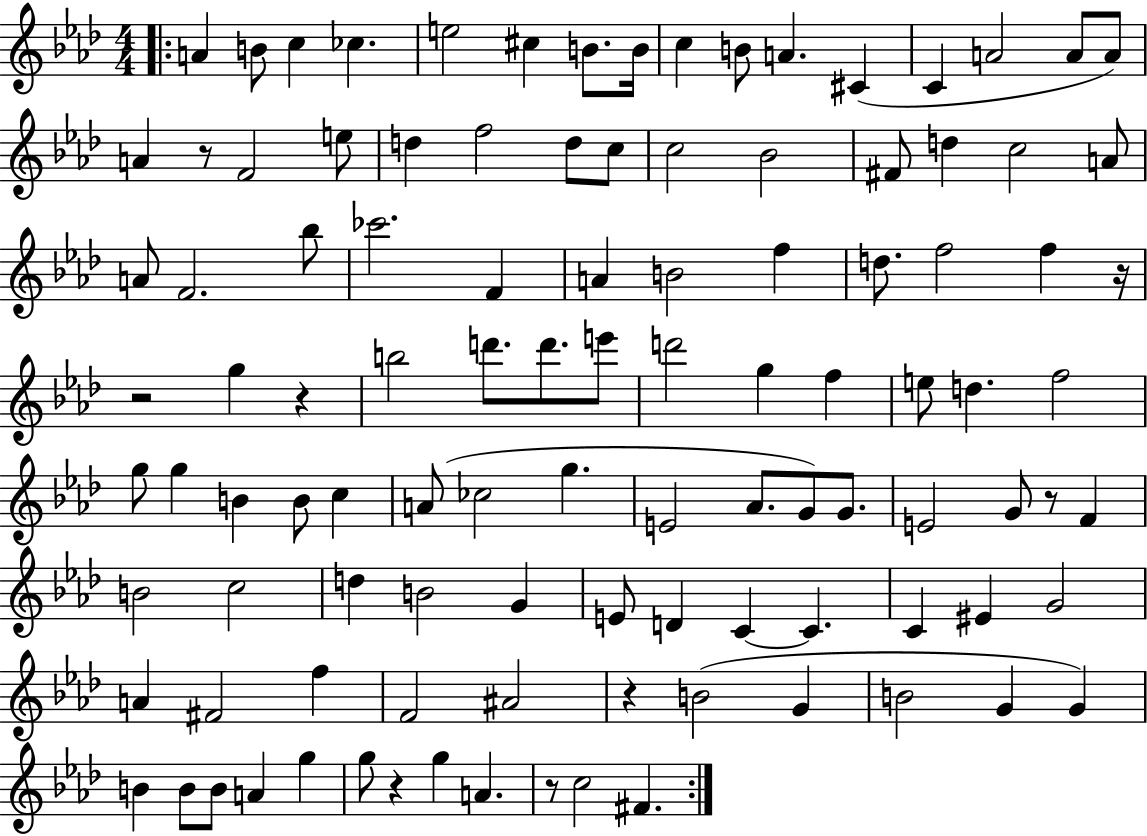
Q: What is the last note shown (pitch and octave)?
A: F#4